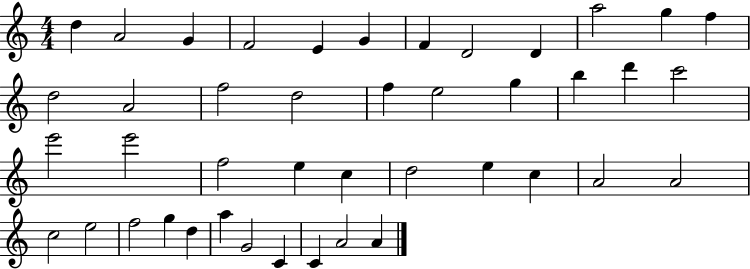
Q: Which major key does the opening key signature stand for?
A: C major